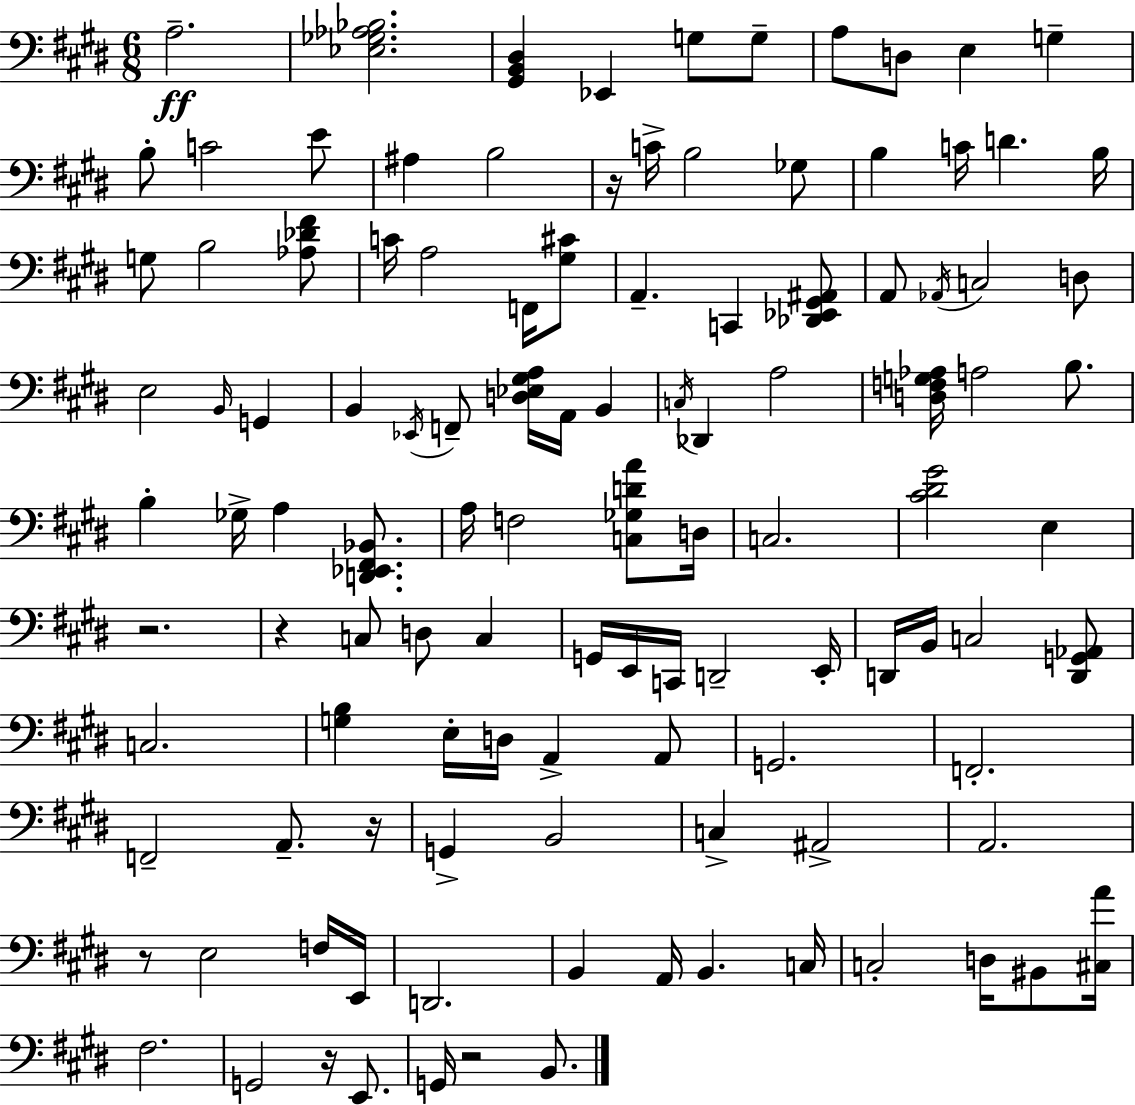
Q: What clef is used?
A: bass